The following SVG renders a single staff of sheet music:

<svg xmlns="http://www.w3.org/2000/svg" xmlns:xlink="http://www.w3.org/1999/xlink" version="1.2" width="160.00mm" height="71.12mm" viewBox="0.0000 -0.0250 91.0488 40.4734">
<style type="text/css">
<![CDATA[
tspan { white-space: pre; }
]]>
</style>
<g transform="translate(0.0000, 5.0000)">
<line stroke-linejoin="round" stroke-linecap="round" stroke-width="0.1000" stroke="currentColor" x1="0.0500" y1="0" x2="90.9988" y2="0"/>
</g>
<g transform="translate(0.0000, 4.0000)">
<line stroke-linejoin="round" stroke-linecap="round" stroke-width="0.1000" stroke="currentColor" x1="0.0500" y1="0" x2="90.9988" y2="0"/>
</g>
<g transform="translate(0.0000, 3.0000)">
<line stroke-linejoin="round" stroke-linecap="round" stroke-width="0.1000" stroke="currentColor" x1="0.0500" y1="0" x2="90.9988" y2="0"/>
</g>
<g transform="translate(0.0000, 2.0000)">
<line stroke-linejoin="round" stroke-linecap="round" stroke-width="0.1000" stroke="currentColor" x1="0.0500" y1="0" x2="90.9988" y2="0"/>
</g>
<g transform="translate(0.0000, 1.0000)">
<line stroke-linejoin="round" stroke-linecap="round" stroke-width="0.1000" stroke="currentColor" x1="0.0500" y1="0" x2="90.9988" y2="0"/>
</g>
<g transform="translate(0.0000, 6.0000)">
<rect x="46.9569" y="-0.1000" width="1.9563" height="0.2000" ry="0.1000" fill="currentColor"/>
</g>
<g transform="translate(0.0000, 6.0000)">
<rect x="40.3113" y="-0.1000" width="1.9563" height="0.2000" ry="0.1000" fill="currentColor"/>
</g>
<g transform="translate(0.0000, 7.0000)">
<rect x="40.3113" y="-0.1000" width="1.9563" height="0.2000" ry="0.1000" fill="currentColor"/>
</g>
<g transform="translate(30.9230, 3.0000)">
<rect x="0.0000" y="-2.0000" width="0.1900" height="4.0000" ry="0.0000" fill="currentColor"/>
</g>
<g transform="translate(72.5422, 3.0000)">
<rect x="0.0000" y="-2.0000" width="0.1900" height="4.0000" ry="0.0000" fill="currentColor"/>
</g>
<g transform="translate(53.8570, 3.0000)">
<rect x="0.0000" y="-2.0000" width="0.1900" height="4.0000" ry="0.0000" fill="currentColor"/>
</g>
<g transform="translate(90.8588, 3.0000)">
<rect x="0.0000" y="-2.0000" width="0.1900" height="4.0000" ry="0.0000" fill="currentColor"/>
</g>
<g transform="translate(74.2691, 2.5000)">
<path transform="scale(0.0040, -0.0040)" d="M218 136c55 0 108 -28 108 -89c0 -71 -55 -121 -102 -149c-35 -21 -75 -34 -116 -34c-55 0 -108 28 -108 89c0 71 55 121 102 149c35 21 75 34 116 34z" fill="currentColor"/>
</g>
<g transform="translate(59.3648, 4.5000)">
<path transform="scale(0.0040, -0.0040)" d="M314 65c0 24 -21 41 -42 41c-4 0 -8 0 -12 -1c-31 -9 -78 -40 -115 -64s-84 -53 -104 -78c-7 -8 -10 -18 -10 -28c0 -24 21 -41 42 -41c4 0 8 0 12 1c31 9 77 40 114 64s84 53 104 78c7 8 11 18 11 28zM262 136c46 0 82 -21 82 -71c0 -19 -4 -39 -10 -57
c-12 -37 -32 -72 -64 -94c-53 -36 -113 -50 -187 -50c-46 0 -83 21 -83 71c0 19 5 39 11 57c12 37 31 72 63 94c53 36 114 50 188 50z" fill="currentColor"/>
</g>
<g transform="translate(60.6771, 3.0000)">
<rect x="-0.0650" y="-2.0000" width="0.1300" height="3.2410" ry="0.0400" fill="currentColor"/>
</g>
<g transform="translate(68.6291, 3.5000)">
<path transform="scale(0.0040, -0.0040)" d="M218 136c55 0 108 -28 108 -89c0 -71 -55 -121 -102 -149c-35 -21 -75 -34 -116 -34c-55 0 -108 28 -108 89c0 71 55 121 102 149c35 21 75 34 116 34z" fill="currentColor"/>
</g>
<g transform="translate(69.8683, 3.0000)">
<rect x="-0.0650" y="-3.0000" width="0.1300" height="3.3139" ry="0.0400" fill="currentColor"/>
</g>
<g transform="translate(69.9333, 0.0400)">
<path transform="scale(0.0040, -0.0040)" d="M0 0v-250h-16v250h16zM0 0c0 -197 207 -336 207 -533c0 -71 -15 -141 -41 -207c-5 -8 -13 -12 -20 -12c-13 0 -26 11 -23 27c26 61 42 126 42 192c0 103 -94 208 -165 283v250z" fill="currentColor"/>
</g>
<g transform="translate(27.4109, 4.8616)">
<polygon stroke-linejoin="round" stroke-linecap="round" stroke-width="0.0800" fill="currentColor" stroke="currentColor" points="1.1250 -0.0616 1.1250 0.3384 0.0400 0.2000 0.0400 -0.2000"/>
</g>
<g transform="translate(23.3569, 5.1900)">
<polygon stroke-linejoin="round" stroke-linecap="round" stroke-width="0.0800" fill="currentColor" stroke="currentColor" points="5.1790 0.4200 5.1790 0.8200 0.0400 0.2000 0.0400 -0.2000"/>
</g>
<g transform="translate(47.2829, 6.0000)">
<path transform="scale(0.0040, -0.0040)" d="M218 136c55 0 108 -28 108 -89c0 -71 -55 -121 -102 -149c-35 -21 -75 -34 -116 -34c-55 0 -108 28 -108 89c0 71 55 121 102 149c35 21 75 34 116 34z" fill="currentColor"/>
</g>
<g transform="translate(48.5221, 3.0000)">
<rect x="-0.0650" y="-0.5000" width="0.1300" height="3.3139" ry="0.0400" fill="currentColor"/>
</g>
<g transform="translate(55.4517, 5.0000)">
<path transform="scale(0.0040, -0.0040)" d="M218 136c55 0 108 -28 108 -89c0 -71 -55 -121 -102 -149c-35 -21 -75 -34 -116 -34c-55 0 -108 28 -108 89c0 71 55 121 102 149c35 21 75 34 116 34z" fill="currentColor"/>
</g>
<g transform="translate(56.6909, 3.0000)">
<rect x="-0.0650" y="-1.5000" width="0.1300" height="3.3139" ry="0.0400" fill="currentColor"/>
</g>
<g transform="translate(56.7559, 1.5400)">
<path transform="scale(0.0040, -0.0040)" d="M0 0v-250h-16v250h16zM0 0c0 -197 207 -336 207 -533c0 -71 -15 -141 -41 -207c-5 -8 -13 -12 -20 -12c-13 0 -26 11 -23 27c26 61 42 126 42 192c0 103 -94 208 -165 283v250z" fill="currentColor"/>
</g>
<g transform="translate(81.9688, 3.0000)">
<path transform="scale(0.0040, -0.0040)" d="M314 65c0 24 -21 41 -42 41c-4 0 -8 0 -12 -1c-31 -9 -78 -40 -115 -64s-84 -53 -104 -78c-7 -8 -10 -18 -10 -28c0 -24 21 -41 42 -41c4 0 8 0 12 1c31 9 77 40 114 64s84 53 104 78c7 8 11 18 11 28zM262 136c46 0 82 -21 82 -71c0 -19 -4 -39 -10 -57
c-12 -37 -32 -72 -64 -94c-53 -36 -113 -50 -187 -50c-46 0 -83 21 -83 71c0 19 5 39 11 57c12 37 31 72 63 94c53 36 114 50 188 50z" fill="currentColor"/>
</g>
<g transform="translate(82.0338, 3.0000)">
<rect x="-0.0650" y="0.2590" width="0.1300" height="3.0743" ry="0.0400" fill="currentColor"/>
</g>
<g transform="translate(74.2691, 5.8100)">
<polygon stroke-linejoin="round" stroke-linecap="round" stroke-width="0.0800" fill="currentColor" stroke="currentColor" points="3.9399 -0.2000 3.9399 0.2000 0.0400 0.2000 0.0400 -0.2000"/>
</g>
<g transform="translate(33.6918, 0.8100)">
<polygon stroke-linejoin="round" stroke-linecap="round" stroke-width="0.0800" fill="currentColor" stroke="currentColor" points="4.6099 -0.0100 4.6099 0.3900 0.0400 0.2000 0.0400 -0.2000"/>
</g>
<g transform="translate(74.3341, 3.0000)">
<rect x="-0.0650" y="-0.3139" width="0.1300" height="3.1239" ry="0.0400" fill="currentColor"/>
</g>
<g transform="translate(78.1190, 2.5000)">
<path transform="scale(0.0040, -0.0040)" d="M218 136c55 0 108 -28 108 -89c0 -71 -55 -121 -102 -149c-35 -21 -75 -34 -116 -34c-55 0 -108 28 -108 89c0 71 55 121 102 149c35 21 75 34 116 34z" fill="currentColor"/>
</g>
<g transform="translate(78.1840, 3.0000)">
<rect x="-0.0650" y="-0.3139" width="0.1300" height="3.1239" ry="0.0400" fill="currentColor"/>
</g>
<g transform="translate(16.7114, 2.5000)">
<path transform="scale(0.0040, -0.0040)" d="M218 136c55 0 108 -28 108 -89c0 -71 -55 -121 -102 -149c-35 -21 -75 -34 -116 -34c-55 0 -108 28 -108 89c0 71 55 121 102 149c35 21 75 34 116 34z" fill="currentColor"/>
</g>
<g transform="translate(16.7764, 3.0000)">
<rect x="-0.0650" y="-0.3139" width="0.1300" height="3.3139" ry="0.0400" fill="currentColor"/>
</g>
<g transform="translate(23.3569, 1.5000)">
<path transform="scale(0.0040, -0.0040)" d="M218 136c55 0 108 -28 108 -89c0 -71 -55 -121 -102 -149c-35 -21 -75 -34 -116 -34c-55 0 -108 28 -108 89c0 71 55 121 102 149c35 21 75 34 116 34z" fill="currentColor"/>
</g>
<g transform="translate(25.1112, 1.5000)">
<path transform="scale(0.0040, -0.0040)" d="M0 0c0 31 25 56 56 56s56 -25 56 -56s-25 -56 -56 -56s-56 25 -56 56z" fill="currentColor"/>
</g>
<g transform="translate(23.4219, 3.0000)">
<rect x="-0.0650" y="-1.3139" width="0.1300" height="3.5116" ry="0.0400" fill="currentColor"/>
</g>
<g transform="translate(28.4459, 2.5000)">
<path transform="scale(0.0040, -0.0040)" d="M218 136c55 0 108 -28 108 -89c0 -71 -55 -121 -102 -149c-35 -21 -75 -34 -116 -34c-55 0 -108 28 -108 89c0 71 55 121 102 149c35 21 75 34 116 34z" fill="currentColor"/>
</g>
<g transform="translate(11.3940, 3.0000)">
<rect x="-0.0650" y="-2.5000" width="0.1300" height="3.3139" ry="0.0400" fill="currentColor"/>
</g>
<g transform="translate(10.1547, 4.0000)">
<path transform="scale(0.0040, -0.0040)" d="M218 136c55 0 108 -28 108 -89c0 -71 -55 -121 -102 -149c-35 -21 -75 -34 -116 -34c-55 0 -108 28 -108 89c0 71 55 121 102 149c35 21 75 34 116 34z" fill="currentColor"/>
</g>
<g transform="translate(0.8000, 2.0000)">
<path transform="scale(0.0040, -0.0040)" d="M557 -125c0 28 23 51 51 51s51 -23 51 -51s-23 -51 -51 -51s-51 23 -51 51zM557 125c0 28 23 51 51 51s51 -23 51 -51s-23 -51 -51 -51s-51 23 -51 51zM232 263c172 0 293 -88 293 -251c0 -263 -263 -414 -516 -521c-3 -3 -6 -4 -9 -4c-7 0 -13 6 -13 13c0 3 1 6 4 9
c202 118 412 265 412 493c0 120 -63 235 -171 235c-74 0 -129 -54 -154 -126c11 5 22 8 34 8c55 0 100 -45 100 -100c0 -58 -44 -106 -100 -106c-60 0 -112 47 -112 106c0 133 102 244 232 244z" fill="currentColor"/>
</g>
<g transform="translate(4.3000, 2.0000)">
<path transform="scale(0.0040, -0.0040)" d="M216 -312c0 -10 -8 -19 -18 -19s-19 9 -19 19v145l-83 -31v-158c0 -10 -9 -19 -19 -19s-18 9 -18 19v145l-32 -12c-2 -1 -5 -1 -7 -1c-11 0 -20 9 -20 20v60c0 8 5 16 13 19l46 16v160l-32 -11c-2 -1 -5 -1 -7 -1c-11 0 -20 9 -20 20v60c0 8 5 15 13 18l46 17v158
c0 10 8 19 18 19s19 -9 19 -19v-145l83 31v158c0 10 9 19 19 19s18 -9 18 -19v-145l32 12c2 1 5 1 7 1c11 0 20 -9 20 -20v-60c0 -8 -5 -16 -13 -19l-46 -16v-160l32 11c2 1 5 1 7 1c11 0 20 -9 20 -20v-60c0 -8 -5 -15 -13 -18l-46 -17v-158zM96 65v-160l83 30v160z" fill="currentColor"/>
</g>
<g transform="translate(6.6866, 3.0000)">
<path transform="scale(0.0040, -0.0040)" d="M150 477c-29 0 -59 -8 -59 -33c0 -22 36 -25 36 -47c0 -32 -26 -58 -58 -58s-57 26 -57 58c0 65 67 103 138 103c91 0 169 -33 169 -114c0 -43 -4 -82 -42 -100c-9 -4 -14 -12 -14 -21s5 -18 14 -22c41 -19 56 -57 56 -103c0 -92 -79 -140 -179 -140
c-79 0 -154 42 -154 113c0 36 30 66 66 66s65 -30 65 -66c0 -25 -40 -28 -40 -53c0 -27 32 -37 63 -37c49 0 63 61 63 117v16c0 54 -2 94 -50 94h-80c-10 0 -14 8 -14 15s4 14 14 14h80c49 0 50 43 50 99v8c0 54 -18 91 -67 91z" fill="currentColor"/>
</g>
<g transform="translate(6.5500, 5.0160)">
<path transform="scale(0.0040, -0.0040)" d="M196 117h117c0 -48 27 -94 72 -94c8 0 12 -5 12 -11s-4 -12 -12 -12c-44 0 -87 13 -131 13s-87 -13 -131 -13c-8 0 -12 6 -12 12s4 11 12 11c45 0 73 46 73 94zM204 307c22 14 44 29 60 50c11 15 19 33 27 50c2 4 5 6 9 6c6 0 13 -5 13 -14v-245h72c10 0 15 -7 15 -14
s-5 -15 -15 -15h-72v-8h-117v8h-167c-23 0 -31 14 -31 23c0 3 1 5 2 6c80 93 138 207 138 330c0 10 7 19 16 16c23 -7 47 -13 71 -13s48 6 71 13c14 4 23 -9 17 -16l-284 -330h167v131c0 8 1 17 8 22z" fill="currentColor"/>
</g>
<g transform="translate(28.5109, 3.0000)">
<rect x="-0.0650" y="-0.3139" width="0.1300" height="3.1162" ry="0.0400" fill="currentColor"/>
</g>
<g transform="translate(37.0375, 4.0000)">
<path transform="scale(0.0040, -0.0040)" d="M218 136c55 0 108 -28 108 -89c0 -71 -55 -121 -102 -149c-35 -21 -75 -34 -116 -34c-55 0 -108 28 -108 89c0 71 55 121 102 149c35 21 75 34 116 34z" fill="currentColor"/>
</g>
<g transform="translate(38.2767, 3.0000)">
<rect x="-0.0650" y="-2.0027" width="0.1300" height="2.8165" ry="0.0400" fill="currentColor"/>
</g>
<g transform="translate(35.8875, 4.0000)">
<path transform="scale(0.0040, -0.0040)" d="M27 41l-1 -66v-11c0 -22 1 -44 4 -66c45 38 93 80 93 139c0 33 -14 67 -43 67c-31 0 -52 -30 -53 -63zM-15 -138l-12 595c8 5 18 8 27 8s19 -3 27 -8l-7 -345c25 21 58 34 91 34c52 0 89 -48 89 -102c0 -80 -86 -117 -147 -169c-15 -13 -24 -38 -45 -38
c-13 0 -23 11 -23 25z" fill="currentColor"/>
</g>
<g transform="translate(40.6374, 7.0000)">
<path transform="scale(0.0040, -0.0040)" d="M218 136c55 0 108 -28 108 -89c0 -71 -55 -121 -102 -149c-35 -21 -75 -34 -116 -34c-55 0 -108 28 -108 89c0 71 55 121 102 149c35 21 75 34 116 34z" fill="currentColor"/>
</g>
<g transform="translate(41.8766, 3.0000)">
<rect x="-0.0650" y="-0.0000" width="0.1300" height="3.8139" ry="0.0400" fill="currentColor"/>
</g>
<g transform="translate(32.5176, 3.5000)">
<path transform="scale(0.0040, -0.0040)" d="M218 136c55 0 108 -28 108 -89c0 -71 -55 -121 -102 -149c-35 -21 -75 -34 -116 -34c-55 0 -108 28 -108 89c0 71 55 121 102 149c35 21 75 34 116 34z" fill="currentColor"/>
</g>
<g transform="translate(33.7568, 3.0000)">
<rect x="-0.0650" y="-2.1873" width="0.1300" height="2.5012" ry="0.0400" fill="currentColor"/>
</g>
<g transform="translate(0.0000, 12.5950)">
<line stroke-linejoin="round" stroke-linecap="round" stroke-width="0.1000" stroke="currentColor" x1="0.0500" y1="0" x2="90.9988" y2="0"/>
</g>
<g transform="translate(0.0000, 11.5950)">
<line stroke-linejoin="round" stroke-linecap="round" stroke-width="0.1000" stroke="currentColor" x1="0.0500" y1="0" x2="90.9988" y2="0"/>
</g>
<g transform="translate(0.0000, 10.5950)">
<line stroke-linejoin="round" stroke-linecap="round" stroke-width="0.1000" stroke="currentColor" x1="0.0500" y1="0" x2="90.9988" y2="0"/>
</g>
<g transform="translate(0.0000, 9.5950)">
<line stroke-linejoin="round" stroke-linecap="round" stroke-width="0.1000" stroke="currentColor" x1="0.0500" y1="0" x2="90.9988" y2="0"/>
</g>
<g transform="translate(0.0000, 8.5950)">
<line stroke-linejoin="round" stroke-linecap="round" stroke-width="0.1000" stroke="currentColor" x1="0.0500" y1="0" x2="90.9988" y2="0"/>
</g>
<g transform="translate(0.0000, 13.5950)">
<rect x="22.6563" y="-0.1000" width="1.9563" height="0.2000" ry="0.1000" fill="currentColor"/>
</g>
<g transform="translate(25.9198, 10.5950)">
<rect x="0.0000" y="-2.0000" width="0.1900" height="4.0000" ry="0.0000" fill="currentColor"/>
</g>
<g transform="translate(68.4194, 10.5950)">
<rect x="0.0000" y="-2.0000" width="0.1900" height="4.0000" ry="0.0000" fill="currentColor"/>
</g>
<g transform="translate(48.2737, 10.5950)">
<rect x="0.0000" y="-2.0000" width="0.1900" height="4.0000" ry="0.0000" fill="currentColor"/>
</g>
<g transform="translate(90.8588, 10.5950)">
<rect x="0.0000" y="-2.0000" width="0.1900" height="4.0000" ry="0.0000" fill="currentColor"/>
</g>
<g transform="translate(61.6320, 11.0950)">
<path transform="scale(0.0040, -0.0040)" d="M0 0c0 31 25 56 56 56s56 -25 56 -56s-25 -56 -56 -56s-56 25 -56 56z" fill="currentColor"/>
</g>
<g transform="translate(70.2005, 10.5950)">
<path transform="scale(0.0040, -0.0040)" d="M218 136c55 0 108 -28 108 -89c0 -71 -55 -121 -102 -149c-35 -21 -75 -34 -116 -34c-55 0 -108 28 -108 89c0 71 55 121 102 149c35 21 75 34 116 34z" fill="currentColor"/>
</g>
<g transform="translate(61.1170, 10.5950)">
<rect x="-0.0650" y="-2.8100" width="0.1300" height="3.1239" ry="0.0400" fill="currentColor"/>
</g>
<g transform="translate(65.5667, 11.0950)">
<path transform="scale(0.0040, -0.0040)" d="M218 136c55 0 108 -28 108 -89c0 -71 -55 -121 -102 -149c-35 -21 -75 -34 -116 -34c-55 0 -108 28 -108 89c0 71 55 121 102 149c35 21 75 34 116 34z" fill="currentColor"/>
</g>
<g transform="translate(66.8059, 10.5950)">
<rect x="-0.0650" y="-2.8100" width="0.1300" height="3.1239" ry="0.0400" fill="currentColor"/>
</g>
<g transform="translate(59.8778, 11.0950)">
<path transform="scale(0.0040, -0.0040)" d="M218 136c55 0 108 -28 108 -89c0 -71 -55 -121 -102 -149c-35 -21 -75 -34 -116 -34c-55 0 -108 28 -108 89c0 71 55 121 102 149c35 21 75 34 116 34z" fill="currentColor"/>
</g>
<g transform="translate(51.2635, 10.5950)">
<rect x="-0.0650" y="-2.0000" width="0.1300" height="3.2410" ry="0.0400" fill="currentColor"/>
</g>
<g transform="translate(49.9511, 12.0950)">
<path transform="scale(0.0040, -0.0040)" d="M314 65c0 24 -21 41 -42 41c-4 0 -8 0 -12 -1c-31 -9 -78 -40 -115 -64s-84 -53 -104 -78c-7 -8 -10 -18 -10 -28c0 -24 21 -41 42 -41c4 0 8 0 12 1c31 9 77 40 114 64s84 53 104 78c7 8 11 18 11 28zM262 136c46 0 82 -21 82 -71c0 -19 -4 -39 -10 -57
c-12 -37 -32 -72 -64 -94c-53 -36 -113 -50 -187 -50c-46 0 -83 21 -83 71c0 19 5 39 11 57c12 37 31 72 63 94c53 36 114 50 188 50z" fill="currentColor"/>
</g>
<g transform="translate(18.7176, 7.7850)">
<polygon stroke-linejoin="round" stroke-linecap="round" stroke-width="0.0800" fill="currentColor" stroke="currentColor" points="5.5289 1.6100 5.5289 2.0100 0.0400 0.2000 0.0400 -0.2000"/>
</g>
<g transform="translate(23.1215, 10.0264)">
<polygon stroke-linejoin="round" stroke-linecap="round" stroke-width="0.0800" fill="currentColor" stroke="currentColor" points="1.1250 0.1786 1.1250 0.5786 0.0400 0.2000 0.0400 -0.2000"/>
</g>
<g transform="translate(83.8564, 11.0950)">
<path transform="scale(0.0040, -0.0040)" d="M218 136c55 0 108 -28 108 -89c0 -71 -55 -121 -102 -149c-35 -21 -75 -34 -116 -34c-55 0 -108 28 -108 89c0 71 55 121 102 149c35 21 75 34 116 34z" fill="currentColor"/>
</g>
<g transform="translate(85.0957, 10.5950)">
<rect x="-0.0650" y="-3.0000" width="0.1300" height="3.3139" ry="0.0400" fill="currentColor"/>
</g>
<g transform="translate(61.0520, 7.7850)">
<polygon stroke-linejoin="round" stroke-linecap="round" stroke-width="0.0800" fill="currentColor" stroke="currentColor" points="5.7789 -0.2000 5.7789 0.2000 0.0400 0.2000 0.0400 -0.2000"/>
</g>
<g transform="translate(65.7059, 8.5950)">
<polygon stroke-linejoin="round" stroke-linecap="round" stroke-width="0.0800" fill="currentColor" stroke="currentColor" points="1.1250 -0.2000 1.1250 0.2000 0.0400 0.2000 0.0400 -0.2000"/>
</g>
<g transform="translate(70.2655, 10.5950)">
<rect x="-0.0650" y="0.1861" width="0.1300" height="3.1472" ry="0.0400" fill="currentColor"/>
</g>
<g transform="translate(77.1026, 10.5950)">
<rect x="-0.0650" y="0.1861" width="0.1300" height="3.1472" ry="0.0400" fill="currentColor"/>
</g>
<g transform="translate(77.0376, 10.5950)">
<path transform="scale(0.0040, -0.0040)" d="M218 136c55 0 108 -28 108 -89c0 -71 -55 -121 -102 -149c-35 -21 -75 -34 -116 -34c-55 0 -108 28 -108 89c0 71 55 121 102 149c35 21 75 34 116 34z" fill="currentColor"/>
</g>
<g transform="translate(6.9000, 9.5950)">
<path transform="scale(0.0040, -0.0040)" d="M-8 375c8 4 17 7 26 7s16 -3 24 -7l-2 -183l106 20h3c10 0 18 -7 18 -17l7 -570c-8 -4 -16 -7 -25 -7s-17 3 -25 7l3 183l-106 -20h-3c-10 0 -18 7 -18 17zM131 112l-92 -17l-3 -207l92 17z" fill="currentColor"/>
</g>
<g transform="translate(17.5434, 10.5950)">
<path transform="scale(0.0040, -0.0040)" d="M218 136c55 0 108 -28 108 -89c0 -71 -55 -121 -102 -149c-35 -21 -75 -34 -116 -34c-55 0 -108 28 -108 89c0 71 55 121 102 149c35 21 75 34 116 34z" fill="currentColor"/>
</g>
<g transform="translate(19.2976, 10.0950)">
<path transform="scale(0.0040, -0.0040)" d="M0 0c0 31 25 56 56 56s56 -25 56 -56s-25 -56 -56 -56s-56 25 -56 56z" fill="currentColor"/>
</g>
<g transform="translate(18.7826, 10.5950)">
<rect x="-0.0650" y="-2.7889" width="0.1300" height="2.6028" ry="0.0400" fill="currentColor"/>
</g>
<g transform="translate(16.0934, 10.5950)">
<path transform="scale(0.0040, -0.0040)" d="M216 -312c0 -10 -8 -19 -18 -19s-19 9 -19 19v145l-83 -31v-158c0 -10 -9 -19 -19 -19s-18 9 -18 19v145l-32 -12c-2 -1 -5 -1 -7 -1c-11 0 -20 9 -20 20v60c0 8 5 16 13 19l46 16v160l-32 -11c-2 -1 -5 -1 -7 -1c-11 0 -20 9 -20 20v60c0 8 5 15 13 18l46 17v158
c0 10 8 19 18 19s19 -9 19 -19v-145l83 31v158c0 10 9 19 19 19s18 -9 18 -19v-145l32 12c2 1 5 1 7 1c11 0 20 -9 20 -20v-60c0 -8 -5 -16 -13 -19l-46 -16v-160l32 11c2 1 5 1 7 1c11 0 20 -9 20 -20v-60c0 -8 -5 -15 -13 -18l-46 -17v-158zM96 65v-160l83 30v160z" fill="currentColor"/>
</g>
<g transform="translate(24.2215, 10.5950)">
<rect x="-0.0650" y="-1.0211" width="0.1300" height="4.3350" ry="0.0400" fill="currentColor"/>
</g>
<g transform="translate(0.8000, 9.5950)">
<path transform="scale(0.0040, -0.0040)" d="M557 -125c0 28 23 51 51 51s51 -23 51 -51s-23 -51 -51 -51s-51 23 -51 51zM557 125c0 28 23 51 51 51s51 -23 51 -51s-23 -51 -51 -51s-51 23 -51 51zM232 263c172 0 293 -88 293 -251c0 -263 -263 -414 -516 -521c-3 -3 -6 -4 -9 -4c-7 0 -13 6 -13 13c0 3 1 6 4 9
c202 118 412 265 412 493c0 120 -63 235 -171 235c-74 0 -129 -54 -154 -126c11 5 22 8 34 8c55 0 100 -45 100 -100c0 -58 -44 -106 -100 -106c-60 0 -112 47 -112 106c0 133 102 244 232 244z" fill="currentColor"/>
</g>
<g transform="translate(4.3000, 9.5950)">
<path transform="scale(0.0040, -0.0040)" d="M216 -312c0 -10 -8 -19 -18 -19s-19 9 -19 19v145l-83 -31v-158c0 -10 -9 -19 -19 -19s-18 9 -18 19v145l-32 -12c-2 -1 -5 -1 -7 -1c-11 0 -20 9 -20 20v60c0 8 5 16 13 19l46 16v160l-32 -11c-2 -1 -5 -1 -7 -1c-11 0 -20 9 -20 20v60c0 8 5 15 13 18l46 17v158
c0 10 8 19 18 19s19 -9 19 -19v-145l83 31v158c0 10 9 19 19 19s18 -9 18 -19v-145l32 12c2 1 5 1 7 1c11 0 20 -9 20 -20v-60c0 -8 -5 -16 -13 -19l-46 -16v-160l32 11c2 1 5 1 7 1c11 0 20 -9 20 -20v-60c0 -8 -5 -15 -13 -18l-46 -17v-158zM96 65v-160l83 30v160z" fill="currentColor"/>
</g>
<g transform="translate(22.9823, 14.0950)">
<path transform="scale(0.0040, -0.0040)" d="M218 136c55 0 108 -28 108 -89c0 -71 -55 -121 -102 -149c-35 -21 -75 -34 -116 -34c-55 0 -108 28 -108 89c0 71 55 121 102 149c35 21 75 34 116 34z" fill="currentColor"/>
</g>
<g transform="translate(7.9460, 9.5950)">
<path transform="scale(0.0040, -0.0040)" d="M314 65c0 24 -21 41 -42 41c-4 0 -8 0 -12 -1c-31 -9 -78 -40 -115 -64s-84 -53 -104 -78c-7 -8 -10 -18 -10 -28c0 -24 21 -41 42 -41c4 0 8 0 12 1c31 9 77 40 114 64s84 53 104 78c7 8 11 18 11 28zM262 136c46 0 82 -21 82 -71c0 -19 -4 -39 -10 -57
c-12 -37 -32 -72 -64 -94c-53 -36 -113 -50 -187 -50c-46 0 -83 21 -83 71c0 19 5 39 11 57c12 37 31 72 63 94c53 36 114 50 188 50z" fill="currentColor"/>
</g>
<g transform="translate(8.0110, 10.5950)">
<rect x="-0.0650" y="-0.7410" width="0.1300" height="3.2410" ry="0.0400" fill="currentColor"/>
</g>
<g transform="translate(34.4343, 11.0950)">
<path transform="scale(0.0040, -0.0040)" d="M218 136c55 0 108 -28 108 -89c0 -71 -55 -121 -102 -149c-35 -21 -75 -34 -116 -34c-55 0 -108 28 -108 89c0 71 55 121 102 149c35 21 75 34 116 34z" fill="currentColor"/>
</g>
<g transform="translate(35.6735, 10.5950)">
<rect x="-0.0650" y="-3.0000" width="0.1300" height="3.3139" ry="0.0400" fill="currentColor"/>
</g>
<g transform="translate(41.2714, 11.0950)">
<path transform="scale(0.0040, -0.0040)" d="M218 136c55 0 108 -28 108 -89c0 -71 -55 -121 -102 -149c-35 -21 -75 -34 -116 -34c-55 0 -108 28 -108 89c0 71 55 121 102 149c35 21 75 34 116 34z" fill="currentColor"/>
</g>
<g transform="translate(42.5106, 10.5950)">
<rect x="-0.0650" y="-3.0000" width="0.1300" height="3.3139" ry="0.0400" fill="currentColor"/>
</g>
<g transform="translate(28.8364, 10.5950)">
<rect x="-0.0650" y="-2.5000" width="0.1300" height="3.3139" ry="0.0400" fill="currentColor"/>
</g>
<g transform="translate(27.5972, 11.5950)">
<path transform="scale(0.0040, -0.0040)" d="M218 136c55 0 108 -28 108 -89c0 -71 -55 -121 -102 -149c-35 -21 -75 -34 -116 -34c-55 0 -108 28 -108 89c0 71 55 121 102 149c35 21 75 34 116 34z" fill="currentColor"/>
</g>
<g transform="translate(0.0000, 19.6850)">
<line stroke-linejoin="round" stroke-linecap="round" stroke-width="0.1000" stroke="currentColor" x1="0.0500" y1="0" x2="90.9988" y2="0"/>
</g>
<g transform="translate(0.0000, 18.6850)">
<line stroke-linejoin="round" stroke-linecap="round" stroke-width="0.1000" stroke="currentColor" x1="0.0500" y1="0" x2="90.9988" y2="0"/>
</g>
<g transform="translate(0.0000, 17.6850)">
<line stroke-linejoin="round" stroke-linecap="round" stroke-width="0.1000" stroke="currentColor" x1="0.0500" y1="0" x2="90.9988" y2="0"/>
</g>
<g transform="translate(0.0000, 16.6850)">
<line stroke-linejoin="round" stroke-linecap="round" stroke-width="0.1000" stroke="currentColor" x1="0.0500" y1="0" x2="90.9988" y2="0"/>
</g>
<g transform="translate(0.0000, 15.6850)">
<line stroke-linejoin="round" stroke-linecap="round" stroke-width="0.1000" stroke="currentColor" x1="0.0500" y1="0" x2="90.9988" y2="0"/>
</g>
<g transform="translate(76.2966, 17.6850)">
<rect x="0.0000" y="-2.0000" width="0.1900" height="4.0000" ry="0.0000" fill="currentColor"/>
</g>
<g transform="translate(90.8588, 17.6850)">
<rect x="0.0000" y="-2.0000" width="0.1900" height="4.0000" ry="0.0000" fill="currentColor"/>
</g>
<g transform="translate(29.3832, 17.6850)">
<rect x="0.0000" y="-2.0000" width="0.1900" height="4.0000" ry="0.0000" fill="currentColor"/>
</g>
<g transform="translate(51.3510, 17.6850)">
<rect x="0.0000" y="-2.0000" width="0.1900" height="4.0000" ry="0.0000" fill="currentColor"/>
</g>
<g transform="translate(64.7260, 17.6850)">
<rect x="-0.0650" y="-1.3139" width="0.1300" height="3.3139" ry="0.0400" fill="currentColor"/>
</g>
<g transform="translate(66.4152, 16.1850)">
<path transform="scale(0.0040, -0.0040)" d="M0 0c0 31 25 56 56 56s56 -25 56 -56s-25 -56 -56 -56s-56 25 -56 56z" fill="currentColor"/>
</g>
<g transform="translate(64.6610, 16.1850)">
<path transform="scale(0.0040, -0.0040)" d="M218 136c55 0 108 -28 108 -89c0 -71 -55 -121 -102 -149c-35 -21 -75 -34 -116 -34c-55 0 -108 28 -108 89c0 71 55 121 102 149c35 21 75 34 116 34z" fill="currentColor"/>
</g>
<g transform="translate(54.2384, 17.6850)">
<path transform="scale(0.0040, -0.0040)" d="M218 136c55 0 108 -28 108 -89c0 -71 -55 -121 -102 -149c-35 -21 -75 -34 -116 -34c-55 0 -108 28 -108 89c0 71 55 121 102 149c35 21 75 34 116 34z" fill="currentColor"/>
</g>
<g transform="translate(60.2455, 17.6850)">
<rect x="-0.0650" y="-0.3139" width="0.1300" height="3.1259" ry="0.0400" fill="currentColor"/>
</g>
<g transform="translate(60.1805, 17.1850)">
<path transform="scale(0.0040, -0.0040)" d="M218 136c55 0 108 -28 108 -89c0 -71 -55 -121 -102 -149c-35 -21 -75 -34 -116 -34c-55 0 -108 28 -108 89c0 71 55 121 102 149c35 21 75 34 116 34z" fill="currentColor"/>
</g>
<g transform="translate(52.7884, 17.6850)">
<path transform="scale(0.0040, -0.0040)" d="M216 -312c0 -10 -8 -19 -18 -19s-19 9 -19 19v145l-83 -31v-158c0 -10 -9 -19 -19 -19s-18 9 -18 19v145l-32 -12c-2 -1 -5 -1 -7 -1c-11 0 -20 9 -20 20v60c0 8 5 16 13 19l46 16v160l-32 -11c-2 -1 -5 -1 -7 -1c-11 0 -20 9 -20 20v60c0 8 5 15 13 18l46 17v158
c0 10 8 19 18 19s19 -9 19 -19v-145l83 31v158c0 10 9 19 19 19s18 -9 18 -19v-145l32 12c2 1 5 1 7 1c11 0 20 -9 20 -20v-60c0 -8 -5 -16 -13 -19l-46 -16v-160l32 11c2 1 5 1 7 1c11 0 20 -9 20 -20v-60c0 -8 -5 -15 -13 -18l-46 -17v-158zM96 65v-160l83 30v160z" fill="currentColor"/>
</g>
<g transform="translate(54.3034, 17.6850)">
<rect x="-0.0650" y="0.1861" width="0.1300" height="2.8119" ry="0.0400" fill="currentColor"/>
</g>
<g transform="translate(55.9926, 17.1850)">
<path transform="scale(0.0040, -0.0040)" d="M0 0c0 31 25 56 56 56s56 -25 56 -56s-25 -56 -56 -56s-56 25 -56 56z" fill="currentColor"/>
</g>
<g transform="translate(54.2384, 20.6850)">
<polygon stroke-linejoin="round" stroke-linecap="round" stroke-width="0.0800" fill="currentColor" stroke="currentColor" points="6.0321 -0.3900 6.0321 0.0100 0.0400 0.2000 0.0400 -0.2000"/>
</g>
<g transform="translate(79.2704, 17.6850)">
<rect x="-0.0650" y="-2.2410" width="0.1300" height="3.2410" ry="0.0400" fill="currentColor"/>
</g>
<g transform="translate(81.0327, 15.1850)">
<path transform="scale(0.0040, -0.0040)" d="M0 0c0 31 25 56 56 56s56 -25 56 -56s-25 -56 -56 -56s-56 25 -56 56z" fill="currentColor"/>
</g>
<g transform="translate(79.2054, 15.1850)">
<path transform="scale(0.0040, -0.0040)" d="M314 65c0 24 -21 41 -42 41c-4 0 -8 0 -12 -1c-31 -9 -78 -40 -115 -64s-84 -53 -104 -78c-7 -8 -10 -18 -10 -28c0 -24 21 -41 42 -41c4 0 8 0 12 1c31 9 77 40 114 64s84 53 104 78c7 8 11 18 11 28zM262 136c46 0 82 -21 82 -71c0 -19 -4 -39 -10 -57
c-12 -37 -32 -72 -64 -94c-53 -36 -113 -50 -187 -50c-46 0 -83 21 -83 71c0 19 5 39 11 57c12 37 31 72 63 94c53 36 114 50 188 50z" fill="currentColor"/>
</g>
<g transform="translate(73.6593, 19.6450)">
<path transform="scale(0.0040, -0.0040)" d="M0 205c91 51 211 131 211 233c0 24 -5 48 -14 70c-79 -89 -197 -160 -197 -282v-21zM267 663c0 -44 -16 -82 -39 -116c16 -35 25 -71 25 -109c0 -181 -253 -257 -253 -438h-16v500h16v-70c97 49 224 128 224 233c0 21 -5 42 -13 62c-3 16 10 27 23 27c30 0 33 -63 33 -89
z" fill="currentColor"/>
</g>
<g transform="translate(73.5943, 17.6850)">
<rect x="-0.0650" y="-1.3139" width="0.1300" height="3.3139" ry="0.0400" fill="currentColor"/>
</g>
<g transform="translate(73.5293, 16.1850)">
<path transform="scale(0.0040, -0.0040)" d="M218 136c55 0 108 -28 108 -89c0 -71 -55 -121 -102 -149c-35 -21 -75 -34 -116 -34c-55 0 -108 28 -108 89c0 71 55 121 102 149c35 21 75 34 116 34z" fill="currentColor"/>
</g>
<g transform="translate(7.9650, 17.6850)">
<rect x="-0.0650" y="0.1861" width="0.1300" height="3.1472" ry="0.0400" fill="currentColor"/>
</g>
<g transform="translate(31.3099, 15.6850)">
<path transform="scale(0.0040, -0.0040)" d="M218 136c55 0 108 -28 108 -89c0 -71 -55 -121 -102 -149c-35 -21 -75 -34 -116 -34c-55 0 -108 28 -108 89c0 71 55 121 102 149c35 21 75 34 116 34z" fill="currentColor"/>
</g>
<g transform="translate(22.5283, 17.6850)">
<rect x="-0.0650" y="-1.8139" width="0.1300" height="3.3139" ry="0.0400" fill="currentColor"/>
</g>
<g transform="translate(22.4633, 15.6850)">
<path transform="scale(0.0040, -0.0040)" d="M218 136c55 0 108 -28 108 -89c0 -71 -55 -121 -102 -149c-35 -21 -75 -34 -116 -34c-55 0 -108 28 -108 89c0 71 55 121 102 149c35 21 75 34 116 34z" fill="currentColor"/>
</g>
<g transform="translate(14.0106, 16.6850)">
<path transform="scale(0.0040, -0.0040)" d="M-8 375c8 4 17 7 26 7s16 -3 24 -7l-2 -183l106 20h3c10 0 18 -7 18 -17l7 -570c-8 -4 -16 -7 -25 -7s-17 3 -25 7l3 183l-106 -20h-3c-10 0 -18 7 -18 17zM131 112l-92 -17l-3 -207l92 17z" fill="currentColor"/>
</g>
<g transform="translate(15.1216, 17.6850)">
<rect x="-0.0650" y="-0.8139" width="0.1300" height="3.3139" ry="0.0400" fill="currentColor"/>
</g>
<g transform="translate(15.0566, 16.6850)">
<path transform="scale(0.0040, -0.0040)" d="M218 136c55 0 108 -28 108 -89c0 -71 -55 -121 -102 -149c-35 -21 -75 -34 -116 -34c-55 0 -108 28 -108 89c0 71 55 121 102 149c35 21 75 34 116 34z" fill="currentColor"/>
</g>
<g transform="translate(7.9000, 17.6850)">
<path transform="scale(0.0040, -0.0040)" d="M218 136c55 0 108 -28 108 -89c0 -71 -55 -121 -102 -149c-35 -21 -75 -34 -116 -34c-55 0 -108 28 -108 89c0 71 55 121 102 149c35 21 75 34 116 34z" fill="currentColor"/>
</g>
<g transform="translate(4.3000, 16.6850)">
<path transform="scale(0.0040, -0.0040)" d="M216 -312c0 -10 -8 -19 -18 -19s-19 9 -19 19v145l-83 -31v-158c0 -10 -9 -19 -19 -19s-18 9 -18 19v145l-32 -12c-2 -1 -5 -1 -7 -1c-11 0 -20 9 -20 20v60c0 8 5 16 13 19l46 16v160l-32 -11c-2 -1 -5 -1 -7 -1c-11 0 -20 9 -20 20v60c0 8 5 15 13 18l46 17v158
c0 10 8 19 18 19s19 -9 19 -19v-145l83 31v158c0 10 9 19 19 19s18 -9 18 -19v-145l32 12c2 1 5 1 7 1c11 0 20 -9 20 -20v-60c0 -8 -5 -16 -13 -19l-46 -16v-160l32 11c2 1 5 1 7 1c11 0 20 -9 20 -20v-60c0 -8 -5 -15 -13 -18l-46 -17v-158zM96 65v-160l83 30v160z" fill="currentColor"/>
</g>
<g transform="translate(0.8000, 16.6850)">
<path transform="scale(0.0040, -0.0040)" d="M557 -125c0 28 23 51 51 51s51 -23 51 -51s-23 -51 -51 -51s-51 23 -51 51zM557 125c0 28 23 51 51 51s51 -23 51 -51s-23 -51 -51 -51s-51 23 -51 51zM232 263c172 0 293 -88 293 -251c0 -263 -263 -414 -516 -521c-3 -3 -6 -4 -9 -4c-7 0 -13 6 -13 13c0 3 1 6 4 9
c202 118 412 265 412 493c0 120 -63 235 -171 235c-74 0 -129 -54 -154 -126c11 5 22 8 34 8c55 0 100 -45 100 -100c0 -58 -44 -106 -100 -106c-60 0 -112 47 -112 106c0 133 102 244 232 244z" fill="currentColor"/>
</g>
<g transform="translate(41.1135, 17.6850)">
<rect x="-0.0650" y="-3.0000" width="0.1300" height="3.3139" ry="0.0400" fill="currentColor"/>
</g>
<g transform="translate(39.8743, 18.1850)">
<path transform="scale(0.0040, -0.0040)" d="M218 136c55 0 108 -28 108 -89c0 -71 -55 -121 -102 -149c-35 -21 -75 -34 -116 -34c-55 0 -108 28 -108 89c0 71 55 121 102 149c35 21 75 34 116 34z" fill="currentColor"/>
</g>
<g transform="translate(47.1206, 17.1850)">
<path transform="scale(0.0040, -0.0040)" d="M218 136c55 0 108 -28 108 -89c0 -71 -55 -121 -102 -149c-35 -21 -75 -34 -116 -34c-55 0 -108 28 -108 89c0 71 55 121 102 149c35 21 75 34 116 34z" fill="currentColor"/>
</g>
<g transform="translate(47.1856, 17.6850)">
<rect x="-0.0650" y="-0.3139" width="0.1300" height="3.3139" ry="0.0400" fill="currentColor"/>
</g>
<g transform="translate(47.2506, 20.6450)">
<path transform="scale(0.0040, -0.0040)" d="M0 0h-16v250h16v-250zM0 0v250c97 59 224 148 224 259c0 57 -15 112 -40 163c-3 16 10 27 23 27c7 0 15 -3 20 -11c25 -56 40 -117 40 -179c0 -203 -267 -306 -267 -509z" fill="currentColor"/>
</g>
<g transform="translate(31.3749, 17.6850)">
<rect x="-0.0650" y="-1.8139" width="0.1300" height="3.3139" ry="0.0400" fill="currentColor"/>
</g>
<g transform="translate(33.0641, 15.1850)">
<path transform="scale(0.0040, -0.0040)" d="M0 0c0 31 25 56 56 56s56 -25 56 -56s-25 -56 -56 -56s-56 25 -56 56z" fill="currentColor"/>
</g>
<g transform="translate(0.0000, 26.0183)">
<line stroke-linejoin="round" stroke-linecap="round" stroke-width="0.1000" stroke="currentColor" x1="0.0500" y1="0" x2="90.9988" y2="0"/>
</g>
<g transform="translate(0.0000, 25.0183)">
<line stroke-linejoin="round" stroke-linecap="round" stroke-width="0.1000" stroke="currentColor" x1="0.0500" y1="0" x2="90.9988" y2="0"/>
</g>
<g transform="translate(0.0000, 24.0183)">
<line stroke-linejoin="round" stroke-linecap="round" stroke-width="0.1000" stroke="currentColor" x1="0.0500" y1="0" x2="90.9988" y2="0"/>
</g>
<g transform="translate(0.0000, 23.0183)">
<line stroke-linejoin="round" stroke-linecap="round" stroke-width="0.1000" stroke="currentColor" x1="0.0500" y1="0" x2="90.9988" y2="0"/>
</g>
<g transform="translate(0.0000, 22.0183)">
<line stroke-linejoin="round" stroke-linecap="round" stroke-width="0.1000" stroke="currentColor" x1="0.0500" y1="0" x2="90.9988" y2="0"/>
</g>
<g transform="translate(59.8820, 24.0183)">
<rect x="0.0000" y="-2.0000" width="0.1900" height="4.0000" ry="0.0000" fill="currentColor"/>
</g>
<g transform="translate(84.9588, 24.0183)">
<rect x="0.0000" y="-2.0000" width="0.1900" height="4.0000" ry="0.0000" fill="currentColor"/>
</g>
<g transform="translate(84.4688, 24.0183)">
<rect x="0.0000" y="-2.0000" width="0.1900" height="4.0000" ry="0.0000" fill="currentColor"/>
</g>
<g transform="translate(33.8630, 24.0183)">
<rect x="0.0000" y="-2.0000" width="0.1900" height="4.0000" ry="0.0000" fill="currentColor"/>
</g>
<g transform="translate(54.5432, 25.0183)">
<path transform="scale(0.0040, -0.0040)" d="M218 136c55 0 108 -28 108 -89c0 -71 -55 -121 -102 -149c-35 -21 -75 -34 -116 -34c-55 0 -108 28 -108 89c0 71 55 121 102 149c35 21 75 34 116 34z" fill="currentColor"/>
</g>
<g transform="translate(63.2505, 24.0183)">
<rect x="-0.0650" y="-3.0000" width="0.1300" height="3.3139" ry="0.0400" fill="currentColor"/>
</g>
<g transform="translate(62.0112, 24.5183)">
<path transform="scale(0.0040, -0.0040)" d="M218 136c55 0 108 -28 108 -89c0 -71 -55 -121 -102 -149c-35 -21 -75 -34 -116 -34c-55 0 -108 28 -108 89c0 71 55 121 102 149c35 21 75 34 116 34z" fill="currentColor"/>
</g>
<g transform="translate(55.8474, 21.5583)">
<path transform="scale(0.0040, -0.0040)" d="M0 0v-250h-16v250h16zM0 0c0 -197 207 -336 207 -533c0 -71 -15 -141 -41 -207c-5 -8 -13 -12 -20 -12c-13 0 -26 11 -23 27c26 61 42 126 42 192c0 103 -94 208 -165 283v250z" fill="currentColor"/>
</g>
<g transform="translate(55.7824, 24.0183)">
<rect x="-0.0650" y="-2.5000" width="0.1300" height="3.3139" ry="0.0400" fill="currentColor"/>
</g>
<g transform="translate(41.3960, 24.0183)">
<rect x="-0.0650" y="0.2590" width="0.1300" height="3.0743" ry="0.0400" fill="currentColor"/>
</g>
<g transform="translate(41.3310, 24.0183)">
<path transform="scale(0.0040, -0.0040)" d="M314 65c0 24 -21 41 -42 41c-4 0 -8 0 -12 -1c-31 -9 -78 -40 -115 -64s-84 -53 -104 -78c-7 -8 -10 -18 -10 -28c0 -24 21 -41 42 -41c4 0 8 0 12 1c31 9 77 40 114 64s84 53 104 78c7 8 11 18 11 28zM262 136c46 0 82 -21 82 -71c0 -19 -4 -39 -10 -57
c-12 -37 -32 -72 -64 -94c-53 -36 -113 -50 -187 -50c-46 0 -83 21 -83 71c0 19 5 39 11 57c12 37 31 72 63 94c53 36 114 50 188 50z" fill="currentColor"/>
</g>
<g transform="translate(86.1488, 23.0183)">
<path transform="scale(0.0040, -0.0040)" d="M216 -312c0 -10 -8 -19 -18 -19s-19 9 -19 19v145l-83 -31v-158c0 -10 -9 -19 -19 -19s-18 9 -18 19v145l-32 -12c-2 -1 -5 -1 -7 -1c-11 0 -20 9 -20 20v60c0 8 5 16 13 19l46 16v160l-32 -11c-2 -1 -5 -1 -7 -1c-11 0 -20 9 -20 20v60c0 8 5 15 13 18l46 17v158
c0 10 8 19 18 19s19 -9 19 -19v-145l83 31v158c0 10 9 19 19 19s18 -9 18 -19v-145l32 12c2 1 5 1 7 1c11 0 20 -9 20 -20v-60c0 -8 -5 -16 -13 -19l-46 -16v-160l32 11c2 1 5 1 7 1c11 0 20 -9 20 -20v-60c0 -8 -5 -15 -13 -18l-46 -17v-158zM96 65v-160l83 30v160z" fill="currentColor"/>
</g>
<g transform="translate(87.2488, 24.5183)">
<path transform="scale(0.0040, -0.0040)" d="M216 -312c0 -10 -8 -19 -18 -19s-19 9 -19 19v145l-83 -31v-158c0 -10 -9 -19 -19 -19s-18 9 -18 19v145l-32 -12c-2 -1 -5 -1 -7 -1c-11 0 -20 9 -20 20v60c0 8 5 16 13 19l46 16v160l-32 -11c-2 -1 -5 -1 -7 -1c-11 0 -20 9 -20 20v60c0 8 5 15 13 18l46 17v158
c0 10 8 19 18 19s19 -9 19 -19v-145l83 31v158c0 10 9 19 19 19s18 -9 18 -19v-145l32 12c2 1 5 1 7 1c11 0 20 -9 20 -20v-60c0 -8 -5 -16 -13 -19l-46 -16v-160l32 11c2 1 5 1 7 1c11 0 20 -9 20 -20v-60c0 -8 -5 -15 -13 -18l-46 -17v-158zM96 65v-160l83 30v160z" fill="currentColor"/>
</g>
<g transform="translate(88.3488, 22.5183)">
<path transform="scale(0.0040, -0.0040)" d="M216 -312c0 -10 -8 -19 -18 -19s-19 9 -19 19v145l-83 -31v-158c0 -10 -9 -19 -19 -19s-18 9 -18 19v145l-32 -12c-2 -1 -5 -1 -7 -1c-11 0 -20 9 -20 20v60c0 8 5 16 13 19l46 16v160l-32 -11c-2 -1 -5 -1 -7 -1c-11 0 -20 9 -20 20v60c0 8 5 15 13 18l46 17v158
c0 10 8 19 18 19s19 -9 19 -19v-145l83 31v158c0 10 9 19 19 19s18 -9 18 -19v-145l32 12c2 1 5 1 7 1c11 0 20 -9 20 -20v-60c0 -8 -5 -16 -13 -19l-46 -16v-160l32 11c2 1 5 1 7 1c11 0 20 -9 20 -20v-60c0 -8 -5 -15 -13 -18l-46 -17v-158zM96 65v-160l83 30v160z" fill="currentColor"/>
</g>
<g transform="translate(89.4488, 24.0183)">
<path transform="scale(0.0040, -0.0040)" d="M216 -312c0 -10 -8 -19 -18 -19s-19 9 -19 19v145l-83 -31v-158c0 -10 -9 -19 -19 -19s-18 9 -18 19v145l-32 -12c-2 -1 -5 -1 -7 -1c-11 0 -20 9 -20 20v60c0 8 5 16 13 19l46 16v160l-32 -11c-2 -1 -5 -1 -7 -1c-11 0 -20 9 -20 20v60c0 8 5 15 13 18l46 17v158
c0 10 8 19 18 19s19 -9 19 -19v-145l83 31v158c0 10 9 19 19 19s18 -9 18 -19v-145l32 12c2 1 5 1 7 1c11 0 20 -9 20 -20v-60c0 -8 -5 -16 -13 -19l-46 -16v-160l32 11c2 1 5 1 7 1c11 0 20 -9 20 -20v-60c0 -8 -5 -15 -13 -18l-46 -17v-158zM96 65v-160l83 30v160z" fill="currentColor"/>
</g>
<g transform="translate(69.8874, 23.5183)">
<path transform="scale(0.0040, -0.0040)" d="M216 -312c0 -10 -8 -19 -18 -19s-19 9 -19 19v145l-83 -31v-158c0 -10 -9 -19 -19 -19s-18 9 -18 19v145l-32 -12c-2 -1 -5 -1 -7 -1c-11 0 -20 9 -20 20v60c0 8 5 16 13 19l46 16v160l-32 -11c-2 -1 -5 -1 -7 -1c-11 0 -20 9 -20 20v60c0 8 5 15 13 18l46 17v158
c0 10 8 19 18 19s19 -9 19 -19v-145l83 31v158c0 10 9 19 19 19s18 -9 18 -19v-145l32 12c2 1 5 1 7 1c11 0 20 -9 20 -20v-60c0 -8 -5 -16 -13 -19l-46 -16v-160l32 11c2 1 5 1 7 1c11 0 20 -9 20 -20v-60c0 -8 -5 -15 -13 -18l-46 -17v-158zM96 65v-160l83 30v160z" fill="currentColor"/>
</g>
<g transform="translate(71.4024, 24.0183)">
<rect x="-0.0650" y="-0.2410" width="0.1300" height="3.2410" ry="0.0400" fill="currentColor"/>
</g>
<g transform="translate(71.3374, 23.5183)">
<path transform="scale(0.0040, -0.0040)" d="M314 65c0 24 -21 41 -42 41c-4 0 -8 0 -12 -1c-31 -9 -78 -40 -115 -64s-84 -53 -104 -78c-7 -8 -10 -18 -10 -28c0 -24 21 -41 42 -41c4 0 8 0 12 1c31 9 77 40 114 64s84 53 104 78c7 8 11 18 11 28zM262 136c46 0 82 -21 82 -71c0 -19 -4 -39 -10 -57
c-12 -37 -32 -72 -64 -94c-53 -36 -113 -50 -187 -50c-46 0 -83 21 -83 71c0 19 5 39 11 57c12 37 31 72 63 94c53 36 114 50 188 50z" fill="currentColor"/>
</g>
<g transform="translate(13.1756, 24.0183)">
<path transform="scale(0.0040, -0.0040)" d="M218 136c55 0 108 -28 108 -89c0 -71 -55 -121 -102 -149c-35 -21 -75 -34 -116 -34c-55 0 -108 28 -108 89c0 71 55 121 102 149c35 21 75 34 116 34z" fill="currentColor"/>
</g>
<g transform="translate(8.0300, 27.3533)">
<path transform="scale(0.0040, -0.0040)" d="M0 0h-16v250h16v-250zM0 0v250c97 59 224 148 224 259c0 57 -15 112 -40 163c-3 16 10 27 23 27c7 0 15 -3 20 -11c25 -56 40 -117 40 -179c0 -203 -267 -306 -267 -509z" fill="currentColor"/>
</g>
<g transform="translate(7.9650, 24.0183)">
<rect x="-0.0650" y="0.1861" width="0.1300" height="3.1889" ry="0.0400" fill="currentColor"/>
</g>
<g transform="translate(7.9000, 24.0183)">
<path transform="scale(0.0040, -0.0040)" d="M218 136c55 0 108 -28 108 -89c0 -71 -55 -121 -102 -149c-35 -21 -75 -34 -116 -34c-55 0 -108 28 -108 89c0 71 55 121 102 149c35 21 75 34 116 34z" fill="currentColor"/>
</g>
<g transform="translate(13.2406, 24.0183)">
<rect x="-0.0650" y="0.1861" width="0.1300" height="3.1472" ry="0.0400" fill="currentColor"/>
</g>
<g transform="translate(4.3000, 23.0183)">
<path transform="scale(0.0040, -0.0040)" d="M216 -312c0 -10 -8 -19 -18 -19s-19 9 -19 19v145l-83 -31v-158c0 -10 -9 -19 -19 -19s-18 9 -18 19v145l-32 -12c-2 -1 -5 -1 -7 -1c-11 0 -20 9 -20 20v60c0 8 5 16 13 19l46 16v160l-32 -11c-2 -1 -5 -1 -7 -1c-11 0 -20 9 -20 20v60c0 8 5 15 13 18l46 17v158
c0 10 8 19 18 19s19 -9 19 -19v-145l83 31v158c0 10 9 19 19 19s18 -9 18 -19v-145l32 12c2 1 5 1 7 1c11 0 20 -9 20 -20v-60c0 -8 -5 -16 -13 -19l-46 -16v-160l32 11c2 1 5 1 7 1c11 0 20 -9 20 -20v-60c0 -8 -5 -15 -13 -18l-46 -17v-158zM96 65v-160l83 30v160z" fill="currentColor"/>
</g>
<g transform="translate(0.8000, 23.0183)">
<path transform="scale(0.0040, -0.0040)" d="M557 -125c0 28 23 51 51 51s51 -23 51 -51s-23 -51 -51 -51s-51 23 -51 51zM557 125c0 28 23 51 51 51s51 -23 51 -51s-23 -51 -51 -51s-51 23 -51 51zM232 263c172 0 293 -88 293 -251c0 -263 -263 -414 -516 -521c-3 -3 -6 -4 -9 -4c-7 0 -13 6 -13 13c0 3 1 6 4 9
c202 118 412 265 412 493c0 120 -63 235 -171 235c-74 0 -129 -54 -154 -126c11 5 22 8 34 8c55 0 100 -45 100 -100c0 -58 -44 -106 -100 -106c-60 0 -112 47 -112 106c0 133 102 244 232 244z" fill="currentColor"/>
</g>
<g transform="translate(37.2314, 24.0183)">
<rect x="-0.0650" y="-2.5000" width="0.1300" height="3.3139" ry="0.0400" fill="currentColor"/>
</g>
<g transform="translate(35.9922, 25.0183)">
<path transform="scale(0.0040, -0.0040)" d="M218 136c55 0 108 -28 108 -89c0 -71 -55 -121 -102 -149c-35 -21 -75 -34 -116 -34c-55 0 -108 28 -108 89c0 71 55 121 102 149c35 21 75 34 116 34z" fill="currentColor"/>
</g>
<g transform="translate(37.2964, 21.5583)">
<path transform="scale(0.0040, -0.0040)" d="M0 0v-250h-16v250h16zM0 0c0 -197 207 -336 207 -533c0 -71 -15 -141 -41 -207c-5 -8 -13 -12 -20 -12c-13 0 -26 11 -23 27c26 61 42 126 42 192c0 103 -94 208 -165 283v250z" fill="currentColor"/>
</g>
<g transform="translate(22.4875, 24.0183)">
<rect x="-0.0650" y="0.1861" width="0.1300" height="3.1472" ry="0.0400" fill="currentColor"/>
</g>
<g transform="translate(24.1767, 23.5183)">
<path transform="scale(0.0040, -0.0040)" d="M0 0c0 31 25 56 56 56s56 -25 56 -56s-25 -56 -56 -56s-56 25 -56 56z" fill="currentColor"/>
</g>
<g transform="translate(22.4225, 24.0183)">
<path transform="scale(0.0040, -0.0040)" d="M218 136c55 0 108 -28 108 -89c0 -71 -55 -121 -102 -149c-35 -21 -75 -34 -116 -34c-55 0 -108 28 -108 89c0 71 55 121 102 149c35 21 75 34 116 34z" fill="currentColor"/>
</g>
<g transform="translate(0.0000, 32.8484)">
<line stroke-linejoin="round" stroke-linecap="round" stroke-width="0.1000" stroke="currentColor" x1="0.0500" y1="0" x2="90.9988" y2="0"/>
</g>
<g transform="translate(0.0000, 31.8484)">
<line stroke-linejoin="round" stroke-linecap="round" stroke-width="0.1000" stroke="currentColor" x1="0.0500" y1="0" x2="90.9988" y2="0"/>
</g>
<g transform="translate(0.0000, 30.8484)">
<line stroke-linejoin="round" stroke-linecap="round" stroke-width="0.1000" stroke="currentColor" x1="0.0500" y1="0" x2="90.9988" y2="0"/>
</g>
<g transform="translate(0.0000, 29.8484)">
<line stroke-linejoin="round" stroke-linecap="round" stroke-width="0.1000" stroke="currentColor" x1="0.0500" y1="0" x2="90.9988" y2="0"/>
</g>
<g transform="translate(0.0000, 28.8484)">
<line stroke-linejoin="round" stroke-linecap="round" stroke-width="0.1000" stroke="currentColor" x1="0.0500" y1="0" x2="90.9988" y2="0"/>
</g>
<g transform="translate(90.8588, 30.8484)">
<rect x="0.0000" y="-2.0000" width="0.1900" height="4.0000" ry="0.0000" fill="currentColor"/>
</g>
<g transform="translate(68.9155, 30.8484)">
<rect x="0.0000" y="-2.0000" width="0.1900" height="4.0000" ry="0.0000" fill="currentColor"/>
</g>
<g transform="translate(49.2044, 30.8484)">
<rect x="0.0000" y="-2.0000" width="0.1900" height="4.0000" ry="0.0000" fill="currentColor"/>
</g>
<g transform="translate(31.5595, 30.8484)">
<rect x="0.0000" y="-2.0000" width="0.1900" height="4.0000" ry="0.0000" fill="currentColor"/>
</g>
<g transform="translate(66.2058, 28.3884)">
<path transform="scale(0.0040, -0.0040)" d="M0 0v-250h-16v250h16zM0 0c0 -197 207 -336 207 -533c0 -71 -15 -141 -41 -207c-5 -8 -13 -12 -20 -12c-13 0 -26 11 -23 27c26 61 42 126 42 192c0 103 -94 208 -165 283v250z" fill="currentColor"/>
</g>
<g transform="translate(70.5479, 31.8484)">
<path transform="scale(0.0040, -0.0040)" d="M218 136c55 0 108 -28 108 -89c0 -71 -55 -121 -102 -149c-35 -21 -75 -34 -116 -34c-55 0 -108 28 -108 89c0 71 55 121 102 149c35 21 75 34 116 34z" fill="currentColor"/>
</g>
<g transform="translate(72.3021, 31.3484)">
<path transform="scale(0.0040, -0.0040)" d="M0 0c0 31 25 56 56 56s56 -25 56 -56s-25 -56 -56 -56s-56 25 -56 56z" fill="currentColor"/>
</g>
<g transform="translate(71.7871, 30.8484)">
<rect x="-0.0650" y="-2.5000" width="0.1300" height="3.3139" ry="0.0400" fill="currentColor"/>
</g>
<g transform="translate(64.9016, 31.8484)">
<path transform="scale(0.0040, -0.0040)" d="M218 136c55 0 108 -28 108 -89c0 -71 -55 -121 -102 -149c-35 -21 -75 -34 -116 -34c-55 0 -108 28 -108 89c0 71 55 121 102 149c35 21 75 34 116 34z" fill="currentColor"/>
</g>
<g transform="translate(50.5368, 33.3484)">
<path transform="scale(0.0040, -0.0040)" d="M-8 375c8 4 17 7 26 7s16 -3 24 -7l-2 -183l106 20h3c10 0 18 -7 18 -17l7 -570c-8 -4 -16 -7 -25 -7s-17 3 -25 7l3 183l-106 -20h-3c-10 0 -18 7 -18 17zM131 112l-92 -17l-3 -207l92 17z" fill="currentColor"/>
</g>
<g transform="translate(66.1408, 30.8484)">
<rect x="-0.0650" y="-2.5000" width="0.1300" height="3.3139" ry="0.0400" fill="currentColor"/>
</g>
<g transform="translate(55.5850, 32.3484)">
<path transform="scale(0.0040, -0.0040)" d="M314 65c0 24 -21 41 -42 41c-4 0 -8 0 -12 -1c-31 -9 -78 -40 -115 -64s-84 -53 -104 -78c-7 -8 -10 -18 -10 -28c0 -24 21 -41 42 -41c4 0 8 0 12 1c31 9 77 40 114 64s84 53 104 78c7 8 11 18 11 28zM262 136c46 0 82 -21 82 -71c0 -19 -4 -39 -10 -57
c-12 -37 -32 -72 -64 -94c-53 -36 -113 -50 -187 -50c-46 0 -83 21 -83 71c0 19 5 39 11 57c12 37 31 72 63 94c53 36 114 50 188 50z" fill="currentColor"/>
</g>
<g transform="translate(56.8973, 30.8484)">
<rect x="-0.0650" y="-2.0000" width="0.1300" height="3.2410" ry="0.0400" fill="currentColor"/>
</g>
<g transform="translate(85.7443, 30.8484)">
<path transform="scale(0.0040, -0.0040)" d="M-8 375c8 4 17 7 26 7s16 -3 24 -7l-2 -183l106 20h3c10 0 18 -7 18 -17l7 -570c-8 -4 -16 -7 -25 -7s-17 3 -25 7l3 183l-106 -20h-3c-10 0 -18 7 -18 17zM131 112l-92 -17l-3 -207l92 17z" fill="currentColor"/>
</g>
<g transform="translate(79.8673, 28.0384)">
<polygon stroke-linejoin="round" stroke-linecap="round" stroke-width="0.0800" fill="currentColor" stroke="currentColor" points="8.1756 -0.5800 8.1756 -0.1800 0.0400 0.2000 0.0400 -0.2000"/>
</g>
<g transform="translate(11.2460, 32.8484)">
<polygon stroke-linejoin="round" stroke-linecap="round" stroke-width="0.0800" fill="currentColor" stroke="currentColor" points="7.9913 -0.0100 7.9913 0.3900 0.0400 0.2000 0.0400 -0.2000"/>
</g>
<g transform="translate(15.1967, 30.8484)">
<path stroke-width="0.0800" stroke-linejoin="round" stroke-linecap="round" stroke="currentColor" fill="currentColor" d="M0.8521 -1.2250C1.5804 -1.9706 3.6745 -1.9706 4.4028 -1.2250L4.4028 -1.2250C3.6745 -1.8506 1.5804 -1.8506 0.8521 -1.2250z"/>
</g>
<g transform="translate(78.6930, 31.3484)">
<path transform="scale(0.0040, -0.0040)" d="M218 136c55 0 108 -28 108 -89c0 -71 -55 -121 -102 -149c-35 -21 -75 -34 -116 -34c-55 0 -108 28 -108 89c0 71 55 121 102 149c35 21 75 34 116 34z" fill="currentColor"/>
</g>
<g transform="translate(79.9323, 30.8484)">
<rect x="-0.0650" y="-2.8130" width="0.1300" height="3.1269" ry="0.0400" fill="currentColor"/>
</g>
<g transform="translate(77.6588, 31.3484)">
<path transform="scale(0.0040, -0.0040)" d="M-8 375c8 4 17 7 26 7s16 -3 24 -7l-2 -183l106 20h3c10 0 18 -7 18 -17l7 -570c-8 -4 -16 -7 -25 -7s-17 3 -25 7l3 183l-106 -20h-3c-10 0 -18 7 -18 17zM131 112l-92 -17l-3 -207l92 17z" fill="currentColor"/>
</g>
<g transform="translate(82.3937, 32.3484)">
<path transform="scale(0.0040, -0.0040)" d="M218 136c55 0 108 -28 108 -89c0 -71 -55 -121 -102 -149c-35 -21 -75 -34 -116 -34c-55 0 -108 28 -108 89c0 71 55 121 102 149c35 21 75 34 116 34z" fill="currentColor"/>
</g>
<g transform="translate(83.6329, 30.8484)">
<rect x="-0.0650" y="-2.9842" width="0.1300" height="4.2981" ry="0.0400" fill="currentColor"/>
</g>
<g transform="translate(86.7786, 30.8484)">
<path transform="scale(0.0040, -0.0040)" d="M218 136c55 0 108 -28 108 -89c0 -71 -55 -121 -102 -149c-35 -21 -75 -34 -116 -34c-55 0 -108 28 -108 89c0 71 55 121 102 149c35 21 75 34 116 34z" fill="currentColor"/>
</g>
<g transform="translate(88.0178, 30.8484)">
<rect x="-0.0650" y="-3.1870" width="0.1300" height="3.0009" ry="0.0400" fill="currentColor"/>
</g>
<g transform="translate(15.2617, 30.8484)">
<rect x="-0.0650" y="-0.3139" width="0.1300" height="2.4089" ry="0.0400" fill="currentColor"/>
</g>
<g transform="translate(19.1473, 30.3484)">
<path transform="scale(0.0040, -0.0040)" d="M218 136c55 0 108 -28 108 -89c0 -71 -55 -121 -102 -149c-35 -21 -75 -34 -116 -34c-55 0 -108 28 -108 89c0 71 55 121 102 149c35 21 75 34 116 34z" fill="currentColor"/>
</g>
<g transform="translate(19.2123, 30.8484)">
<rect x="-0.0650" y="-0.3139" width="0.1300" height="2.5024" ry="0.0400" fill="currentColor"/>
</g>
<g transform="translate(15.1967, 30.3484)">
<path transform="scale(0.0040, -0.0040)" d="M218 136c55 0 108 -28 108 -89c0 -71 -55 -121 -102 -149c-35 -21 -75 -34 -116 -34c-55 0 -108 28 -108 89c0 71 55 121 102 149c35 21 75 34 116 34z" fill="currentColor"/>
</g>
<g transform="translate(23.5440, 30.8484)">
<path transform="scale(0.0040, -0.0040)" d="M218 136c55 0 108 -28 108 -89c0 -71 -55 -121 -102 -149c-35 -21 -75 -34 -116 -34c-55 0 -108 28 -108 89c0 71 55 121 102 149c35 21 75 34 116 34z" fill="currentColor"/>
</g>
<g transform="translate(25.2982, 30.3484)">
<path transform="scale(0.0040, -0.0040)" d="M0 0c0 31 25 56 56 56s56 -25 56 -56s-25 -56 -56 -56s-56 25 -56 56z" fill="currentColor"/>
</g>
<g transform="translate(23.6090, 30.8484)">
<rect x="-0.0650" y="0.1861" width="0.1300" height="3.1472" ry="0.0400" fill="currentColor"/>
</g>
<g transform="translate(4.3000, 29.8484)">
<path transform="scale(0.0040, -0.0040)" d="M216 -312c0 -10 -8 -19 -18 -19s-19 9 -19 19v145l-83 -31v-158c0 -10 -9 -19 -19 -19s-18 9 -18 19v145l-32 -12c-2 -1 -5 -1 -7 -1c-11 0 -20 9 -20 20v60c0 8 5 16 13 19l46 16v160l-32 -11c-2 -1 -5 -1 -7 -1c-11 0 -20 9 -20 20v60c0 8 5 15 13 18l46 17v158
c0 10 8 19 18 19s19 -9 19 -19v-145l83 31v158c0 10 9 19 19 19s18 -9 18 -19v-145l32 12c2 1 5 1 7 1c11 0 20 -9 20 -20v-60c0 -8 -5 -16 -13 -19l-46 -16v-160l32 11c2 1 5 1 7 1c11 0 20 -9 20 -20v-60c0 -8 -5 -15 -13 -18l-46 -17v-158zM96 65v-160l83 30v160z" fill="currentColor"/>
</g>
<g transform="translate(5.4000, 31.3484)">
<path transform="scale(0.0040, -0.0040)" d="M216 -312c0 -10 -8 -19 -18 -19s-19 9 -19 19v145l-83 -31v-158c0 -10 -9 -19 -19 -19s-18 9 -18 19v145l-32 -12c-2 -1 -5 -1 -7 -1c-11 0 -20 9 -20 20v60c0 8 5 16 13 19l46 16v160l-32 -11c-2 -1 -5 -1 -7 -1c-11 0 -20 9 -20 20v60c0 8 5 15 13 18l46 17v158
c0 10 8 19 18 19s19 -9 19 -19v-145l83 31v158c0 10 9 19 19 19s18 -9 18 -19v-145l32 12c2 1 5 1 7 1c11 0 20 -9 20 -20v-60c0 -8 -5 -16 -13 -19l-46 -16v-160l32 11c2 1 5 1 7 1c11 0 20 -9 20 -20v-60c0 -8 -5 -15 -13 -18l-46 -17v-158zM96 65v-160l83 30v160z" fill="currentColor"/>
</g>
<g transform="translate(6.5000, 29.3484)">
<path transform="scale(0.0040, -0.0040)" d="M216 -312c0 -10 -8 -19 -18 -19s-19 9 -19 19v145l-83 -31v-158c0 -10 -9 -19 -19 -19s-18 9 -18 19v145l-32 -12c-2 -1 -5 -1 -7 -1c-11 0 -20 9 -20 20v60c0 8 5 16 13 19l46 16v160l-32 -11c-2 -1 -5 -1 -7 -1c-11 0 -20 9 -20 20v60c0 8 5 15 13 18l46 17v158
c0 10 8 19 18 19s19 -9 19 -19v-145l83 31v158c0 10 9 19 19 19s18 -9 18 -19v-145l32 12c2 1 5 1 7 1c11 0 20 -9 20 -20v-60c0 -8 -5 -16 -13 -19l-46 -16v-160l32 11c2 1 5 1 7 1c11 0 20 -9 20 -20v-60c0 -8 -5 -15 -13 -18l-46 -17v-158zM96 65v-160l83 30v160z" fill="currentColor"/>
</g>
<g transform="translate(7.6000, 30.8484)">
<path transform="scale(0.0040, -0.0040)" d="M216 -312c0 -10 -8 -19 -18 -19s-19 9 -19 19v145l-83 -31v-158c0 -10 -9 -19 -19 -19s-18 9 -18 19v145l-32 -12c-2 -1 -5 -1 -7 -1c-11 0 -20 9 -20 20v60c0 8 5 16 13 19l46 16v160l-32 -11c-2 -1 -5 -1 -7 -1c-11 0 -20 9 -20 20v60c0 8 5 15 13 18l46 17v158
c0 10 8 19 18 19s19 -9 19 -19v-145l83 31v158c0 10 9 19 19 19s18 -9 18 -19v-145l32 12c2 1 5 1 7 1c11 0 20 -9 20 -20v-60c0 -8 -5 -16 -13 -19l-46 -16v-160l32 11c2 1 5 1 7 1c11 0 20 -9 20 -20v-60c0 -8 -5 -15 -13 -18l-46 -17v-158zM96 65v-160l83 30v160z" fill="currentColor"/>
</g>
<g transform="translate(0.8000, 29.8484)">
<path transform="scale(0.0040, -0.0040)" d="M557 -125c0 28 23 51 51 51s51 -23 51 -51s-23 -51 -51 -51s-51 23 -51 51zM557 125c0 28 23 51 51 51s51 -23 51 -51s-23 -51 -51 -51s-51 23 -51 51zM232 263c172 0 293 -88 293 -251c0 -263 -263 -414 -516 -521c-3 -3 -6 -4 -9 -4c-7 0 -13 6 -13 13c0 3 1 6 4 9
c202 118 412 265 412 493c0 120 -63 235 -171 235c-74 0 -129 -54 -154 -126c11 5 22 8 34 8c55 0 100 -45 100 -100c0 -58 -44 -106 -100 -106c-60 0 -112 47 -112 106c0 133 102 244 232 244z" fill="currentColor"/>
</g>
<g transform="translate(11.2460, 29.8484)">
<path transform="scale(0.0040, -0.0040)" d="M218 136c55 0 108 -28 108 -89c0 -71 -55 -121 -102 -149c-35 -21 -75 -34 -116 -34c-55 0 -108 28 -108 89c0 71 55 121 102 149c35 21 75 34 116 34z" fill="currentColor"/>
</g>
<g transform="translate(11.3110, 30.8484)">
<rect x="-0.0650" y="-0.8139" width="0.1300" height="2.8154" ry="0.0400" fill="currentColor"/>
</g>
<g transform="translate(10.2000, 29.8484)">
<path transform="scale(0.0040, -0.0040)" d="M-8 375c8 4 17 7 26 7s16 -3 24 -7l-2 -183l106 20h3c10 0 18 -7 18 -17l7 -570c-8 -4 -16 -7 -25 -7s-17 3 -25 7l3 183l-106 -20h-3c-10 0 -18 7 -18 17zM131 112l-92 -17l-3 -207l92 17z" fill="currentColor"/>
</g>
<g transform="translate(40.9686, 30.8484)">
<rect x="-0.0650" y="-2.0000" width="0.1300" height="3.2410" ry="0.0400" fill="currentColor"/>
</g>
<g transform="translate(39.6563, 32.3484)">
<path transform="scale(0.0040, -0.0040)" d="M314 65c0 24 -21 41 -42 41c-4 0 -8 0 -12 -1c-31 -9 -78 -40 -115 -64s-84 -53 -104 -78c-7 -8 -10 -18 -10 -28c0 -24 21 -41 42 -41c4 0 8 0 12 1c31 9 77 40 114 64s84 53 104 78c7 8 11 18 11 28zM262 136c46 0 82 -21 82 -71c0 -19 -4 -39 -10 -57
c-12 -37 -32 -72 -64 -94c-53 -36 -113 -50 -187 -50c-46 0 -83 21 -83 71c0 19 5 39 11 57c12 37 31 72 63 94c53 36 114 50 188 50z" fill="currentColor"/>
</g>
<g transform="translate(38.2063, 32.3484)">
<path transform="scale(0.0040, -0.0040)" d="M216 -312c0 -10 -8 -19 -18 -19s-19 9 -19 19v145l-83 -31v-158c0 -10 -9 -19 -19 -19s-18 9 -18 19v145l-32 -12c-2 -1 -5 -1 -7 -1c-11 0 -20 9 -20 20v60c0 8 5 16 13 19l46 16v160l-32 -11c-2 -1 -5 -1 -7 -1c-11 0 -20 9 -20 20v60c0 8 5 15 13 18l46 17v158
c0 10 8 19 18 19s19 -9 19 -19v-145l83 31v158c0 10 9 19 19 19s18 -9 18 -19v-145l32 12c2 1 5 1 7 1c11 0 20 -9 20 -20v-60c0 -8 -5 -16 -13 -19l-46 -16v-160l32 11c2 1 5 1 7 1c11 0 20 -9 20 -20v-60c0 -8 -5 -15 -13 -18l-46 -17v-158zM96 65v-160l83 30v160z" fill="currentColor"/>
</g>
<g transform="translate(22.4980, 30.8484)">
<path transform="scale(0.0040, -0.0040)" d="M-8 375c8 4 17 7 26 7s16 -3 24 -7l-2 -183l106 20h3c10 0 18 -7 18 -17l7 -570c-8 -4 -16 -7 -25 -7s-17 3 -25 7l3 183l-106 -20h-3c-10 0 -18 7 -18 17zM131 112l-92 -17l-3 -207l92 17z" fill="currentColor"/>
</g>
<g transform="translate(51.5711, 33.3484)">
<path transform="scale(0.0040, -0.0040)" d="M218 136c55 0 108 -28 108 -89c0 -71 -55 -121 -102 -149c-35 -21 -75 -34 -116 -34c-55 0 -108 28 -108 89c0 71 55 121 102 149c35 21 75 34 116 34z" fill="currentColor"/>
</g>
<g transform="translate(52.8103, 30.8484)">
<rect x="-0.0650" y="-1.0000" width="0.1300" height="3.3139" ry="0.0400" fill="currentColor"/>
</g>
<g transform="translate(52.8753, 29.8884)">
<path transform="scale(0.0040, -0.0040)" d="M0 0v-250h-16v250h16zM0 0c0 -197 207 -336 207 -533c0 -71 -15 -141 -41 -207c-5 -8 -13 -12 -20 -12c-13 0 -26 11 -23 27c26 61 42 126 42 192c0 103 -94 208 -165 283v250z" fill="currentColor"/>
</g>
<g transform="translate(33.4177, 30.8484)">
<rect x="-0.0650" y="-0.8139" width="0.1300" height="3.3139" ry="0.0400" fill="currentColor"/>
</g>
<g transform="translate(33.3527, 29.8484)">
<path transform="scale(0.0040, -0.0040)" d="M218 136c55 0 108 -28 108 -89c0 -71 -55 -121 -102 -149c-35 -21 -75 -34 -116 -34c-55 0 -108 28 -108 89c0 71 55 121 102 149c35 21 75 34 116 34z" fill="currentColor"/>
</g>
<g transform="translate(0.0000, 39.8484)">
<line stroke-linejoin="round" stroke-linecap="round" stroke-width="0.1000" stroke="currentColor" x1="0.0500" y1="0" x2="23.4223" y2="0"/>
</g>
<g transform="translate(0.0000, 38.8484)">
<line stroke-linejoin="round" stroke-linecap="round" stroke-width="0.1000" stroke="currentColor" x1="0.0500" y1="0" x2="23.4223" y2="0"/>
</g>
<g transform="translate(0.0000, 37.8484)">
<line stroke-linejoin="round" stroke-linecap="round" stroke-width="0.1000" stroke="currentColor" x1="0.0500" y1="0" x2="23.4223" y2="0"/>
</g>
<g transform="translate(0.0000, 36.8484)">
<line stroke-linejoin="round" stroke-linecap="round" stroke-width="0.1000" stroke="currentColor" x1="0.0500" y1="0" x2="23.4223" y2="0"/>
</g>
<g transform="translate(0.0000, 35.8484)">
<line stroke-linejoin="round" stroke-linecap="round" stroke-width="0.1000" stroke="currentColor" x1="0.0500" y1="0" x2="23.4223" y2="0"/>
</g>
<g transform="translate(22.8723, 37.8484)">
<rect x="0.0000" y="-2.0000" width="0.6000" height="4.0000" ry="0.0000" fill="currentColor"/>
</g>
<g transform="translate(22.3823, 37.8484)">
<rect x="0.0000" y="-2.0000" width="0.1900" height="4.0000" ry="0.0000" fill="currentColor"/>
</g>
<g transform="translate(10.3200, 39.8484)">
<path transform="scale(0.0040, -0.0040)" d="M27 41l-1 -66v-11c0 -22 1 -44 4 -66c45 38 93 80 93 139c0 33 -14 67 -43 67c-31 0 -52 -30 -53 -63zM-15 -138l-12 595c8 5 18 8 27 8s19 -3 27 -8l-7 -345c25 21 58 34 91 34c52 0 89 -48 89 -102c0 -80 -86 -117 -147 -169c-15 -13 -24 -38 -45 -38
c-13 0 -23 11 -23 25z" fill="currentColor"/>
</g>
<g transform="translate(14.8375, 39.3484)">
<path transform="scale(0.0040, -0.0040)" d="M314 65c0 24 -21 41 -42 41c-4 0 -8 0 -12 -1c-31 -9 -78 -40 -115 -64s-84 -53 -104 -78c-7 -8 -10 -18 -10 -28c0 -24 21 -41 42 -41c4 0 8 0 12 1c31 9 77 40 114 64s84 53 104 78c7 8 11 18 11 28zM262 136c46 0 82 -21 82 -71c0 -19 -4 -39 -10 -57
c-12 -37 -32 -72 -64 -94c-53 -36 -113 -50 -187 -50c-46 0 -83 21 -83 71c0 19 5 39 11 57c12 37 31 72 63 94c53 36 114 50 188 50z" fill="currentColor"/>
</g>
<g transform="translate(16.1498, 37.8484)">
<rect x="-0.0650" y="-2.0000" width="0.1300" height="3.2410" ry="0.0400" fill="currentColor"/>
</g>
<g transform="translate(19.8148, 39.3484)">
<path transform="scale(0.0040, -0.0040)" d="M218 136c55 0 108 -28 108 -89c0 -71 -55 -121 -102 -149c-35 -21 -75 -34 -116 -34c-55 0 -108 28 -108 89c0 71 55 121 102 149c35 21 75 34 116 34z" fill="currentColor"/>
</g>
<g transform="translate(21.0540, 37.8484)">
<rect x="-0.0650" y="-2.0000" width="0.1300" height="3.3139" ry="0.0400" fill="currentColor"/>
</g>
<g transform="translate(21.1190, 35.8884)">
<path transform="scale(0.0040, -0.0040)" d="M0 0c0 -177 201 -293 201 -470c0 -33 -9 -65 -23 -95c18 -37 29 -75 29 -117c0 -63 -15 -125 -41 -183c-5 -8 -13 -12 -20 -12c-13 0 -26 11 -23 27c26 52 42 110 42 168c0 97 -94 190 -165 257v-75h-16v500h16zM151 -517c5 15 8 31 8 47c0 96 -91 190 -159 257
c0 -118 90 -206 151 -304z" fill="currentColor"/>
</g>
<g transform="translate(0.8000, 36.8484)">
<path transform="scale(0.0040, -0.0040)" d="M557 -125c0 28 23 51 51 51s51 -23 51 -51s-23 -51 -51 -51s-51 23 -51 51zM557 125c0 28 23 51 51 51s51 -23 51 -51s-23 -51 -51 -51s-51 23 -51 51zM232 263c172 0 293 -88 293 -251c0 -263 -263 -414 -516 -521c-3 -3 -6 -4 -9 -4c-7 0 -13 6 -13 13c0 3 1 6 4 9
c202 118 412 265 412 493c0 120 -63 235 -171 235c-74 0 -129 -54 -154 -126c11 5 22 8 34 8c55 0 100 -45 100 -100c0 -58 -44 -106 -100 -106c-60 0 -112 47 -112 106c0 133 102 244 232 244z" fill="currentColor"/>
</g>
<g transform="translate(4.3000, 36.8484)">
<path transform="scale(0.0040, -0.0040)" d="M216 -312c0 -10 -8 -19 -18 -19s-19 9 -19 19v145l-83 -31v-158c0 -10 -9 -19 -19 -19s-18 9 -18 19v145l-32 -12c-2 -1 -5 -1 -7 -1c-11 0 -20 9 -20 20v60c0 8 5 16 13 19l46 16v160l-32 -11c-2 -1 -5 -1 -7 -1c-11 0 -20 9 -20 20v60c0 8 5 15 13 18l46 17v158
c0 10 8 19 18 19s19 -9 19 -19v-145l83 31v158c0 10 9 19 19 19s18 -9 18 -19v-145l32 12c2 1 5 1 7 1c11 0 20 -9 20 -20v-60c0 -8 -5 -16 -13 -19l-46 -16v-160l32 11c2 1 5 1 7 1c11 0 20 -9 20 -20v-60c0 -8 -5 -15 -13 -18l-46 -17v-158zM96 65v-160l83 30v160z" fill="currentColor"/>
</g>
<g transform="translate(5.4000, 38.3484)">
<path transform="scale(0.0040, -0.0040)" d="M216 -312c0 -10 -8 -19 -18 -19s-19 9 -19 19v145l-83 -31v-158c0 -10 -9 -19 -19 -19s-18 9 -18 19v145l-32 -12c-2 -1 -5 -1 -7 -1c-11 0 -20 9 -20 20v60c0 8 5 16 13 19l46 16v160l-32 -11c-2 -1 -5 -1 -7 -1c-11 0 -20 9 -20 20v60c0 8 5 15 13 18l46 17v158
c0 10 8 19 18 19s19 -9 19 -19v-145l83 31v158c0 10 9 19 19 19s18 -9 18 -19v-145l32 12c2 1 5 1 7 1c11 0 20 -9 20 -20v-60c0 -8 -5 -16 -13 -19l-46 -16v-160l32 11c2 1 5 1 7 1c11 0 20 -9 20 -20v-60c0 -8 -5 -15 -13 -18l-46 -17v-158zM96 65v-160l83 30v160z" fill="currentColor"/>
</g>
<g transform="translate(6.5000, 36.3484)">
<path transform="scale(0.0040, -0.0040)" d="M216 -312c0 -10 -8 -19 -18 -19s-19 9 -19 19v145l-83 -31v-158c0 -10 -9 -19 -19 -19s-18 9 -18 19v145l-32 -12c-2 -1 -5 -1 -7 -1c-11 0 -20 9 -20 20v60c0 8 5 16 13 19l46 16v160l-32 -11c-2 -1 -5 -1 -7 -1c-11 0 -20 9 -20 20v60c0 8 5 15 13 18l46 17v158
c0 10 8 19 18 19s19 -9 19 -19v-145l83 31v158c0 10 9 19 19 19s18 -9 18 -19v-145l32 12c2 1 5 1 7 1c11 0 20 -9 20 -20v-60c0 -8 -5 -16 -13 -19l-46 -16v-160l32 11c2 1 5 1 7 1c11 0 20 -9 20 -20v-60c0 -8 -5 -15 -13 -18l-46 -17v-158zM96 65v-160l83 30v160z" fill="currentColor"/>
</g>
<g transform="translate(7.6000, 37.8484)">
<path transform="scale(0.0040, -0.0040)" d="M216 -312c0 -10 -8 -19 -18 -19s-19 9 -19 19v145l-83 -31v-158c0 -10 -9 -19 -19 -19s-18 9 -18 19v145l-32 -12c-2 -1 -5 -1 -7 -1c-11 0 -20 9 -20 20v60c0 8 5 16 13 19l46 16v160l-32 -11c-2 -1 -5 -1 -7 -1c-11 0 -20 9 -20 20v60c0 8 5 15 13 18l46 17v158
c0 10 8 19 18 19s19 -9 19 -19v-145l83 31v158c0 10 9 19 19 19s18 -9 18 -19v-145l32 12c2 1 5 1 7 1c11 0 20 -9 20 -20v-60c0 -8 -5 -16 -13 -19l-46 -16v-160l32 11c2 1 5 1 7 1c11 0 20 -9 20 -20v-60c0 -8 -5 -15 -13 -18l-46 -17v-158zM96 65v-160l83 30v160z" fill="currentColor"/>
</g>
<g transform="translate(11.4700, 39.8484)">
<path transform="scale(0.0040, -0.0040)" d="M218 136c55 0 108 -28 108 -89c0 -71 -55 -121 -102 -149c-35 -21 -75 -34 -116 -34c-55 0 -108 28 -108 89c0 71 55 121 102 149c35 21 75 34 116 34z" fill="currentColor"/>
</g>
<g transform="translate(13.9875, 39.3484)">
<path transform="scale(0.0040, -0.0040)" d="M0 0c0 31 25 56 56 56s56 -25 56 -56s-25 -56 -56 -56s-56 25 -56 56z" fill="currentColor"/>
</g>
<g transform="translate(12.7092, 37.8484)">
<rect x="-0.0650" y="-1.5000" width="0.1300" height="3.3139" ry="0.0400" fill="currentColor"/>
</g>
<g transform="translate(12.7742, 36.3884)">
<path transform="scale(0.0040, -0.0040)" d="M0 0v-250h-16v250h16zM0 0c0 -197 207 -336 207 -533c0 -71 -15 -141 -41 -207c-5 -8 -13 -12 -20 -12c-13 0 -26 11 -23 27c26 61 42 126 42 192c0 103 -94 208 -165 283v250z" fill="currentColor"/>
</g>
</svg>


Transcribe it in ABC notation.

X:1
T:
M:3/4
L:1/8
K:G clef=bass
B,,2 E,2 G,3/2 E,/2 | C, _B,, C,,2 E,,2 | G,, A,,4 C, | E, E, D,4 |
=F,4 ^D,3/2 =D,,/2 | B,,2 C,2 C,2 | A,,4 C,3/2 C,/2 | D,2 D,2 C,2 |
D,2 =F,2 A,2 | A,3 C,2 E, | ^D,3/2 E, G,3 G,/2 | B,6 |
D, D,2 D,3 | B,, D,4 B,, | C,2 ^E,4 ||
K:E clef=bass
=F, E,- E, =D,3 | F,2 ^A,,4 | =F,, A,,4 B,, | B,,3 =C, A,, =D, |
_G,,3/2 A,,4 A,,/2 |]